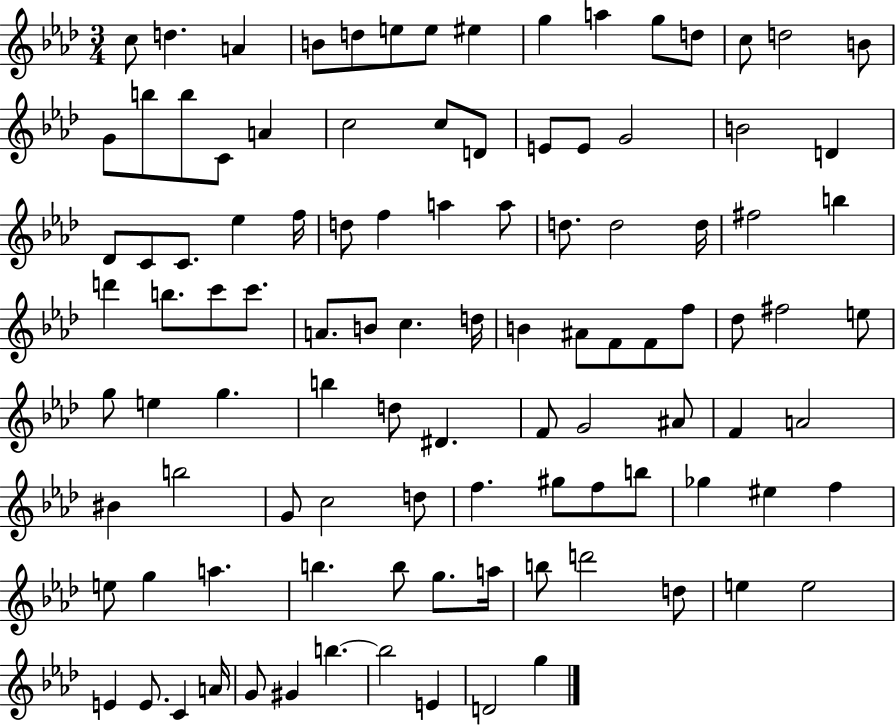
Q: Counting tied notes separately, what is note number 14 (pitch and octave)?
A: D5